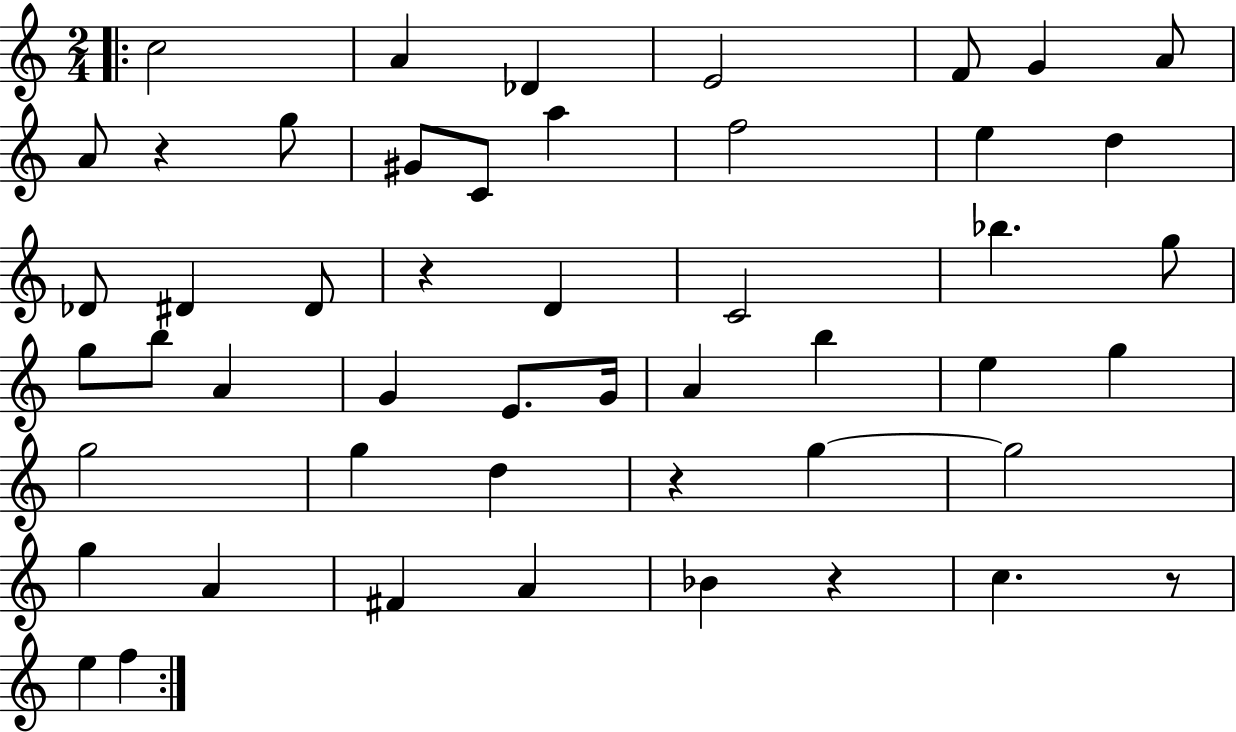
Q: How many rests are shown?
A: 5